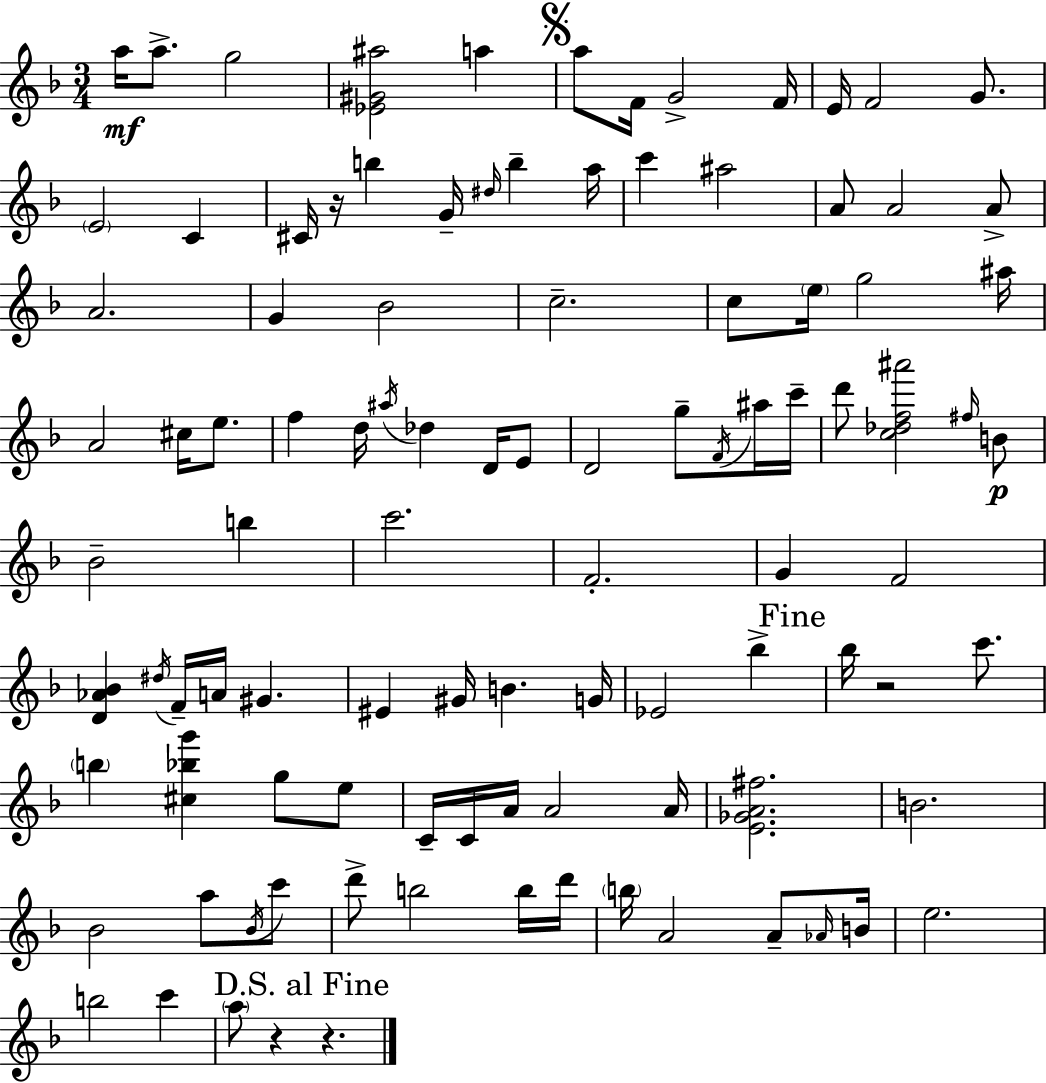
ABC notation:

X:1
T:
M:3/4
L:1/8
K:Dm
!mf!a/2 !accent!a3/2 g4 | [_E^G^a]4 =a2 !segno!| a F/2 !accent!G4 F/2 | E/2 F4 G3/2 |
E4 C2 | ^C/2 z/2 =b2 !tenuto!G/2 {^d/2} !tenuto!=b2 a/2 | c'2 ^a4 | A A4 !accent!A |
A6 | G2 B4 | !tenuto!c6 | c e/2 g4 ^a/2 |
A4 ^c/2 e3/2 | f2 d/2 {/^a/2} _d2 =D/2 E | D4 !tenuto!g {/F/2} ^a/2 !tenuto!c'/2 | d' [c_df^a']4 {^f/2} !p!=B |
!tenuto!B4 =b2 | c'6 | .F6 | G2 F4 |
[D_AB]2 {/^d/2} !tenuto!F/2 =A/2 ^G3 | ^E2 ^G/2 =B3 =G/2 | _E4 !accent!b2 "^Fine"| b/2 z4 c'3/2 |
=b2 [^c_bg']2 g e | !tenuto!C/2 C/2 A/2 A4 A/2 | [E_GA^f]6 | =B6 |
B4 a {/B/2} c' | !accent!d' =b4 =b/2 d'/2 | =b/2 A4 !tenuto!A {_A/2} =B/2 | e6 |
=b4 c'2 | a z2 z3 "^D.S. al Fine"|]